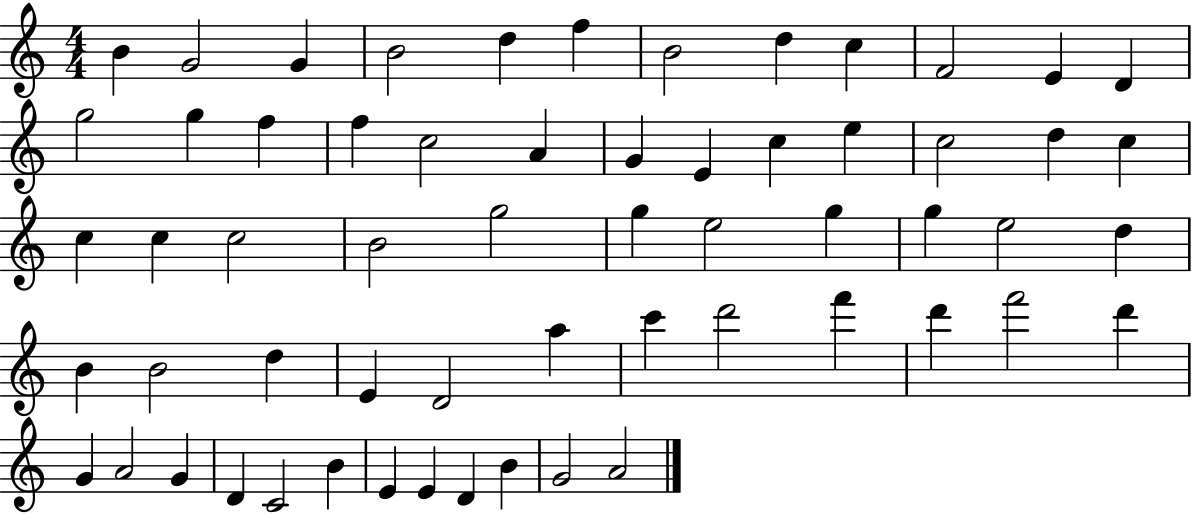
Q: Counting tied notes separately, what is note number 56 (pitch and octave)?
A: E4